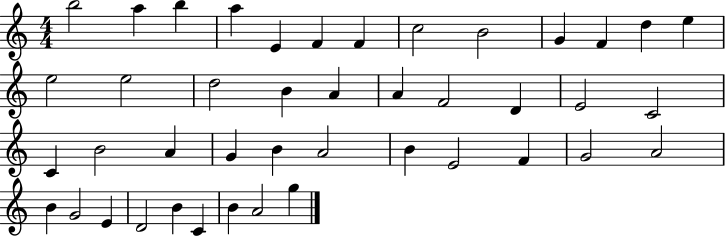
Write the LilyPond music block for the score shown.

{
  \clef treble
  \numericTimeSignature
  \time 4/4
  \key c \major
  b''2 a''4 b''4 | a''4 e'4 f'4 f'4 | c''2 b'2 | g'4 f'4 d''4 e''4 | \break e''2 e''2 | d''2 b'4 a'4 | a'4 f'2 d'4 | e'2 c'2 | \break c'4 b'2 a'4 | g'4 b'4 a'2 | b'4 e'2 f'4 | g'2 a'2 | \break b'4 g'2 e'4 | d'2 b'4 c'4 | b'4 a'2 g''4 | \bar "|."
}